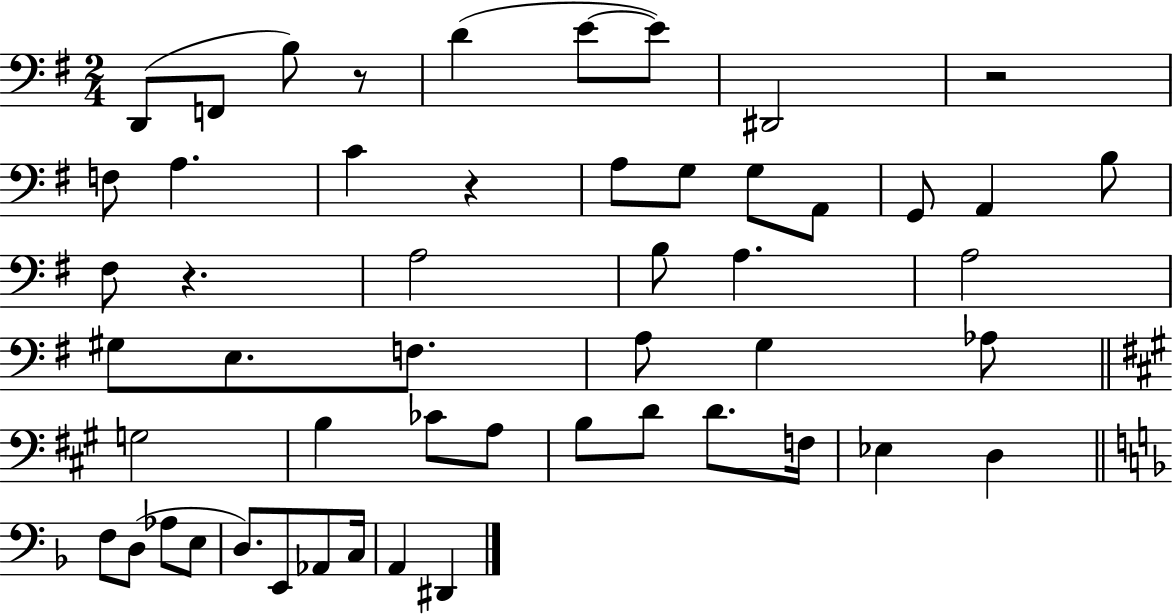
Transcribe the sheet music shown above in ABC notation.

X:1
T:
M:2/4
L:1/8
K:G clef=bass
(D,, =F,, B,) z | (D2 E- E) | ^D,,4 | z4 |
=F, A,3 | C2 z2 | A, G, G, A,, | G,, A,,2 B, |
F, z3 | A,4 | B, A,3 | A,4 |
^G, E,3/2 =F,3/2 | A, G,2 _A, ||
K:A clef=bass
=G,4 | B,2 _C A, | B, D D3/2 =F,/2 | _E,2 D,2 ||
K:Dm clef=bass
F, (D, _A, E, | D,3/2) E,, _A,, C,/2 | A,,2 ^D,,2 |]